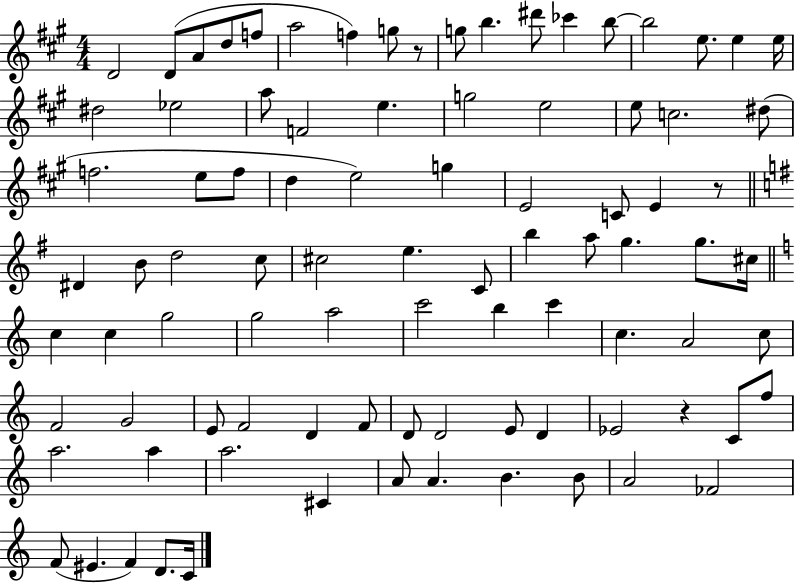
X:1
T:
M:4/4
L:1/8
K:A
D4 (D A d =f | a4 =f2) =g z | =g b3 ^d' _c'2 b- | b4 e3/2 e2 e/2 |
^d4 _e4 | a =F4 e3 | =g4 e4 | e =c6 (^d |
=f6 e =f | d2 e4) =g2 | E4 =C E2 z ||
K:Em
^D2 B =d4 c | ^c4 e3 =C | b2 a g3 g3/2 ^c/2 ||
K:C
c2 c2 g4 | g4 a4 | c'4 b2 c'2 | c3 A4 c |
F4 G4 | E F4 D2 F | D D4 E D2 | _E4 z2 C f |
a6 a2 | a6 ^C2 | A A3 B3 B | A4 _F4 |
(F ^E3 F2) D3/2 C/2 |]